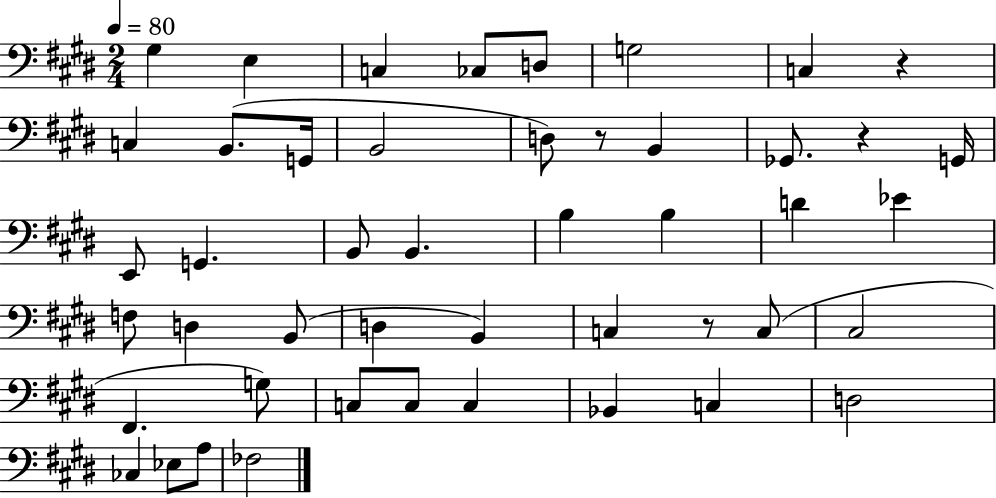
G#3/q E3/q C3/q Cb3/e D3/e G3/h C3/q R/q C3/q B2/e. G2/s B2/h D3/e R/e B2/q Gb2/e. R/q G2/s E2/e G2/q. B2/e B2/q. B3/q B3/q D4/q Eb4/q F3/e D3/q B2/e D3/q B2/q C3/q R/e C3/e C#3/h F#2/q. G3/e C3/e C3/e C3/q Bb2/q C3/q D3/h Cb3/q Eb3/e A3/e Fb3/h